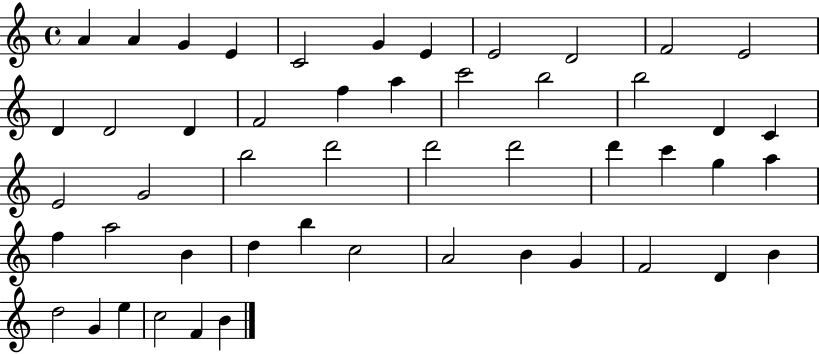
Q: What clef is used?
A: treble